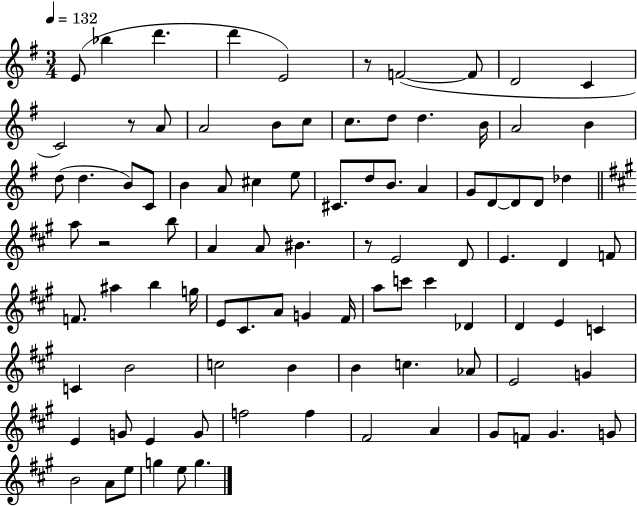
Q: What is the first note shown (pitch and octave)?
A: E4